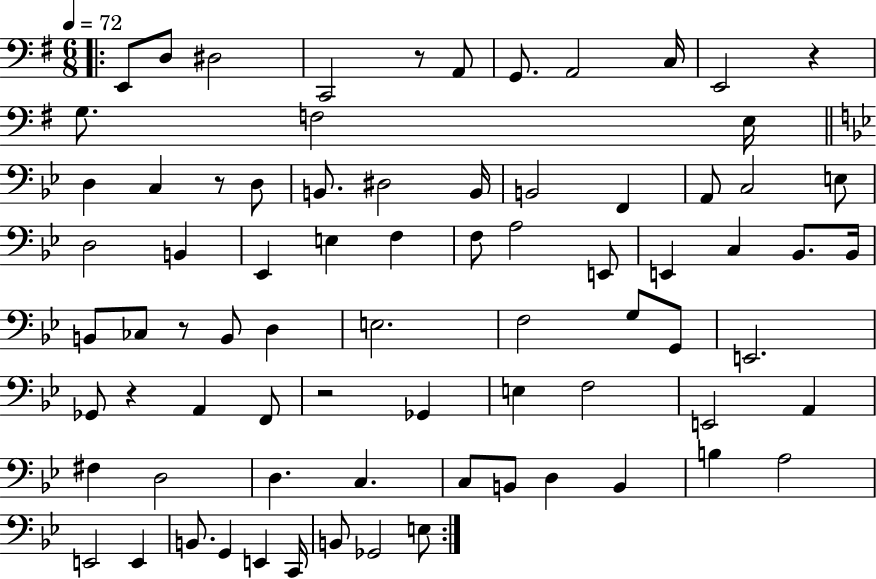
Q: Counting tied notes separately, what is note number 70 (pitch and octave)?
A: Gb2